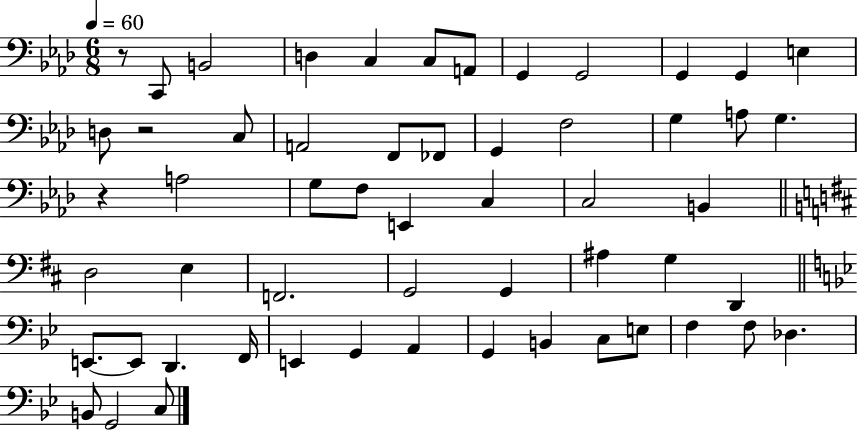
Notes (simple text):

R/e C2/e B2/h D3/q C3/q C3/e A2/e G2/q G2/h G2/q G2/q E3/q D3/e R/h C3/e A2/h F2/e Fb2/e G2/q F3/h G3/q A3/e G3/q. R/q A3/h G3/e F3/e E2/q C3/q C3/h B2/q D3/h E3/q F2/h. G2/h G2/q A#3/q G3/q D2/q E2/e. E2/e D2/q. F2/s E2/q G2/q A2/q G2/q B2/q C3/e E3/e F3/q F3/e Db3/q. B2/e G2/h C3/e